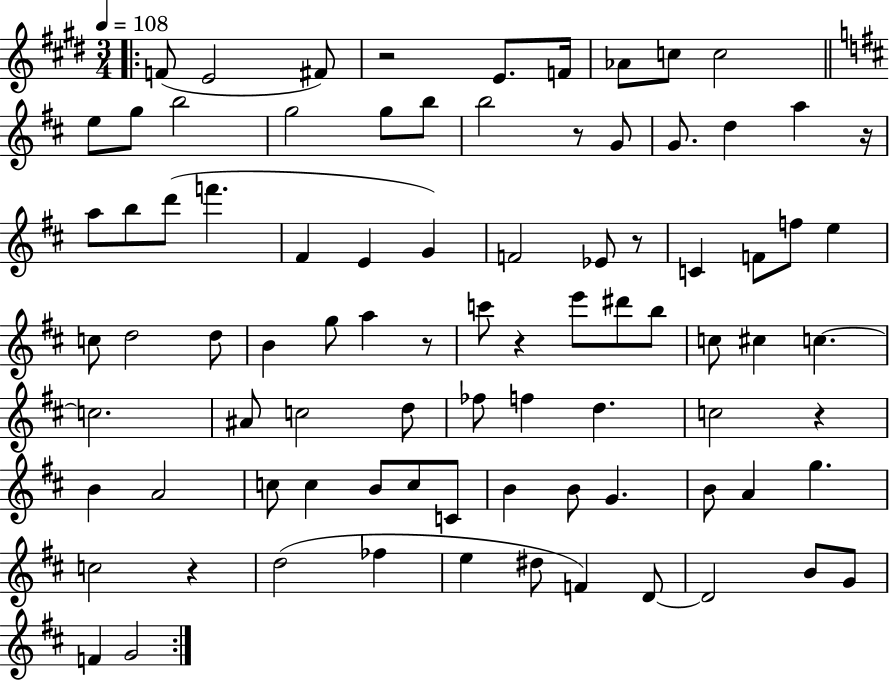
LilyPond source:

{
  \clef treble
  \numericTimeSignature
  \time 3/4
  \key e \major
  \tempo 4 = 108
  \repeat volta 2 { \bar ".|:" f'8( e'2 fis'8) | r2 e'8. f'16 | aes'8 c''8 c''2 | \bar "||" \break \key d \major e''8 g''8 b''2 | g''2 g''8 b''8 | b''2 r8 g'8 | g'8. d''4 a''4 r16 | \break a''8 b''8 d'''8( f'''4. | fis'4 e'4 g'4) | f'2 ees'8 r8 | c'4 f'8 f''8 e''4 | \break c''8 d''2 d''8 | b'4 g''8 a''4 r8 | c'''8 r4 e'''8 dis'''8 b''8 | c''8 cis''4 c''4.~ | \break c''2. | ais'8 c''2 d''8 | fes''8 f''4 d''4. | c''2 r4 | \break b'4 a'2 | c''8 c''4 b'8 c''8 c'8 | b'4 b'8 g'4. | b'8 a'4 g''4. | \break c''2 r4 | d''2( fes''4 | e''4 dis''8 f'4) d'8~ | d'2 b'8 g'8 | \break f'4 g'2 | }
}